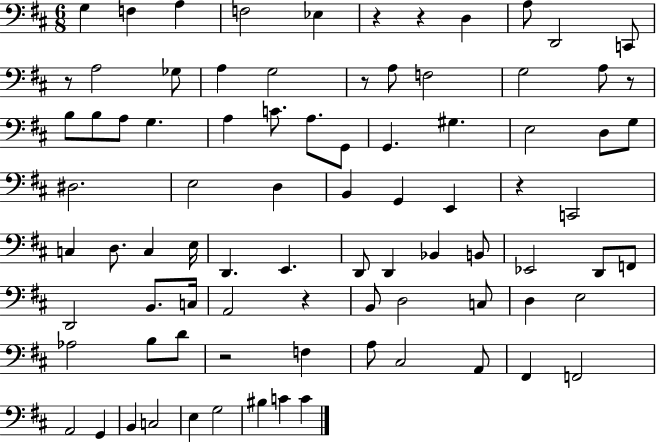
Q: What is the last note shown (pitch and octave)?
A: C4